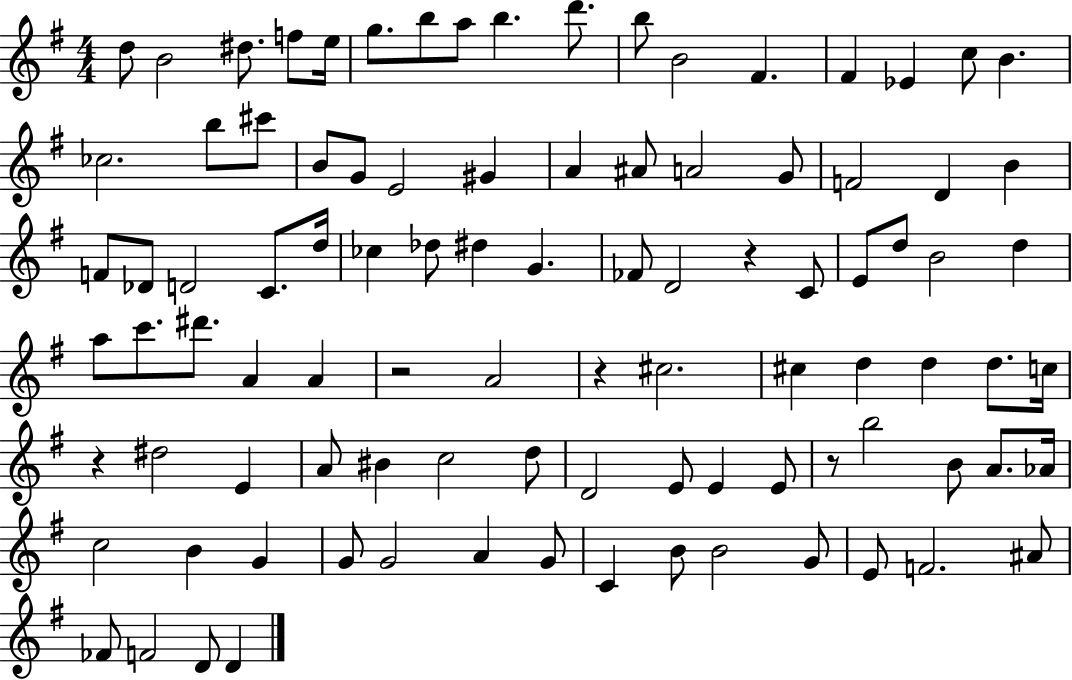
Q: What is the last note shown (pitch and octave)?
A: D4